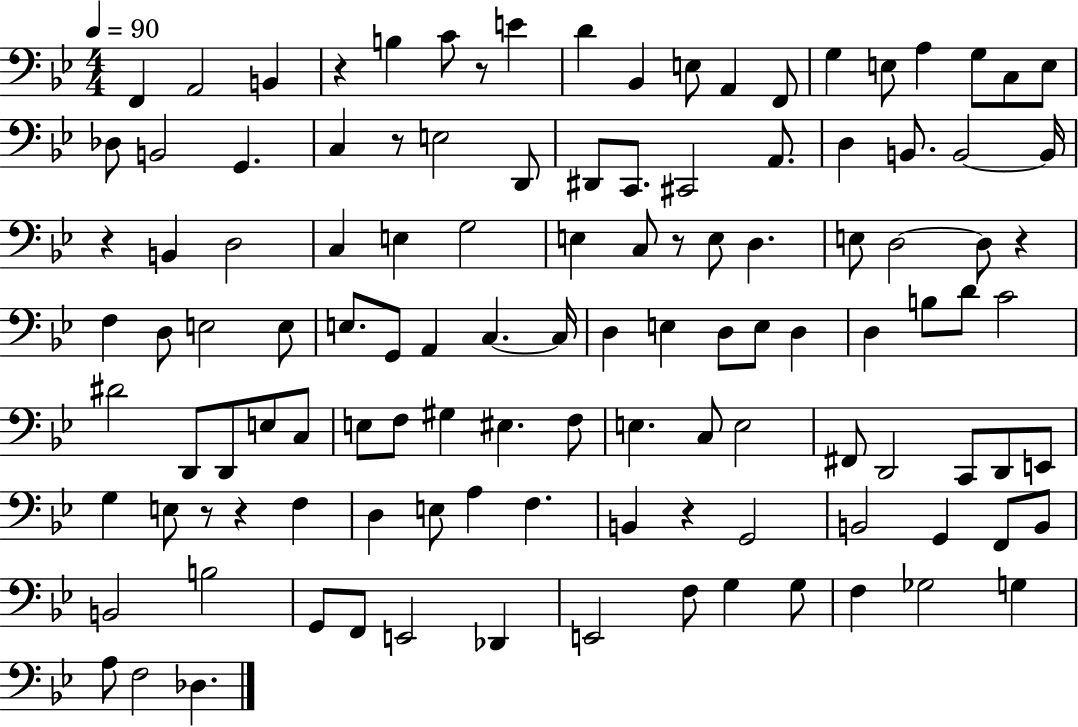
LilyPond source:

{
  \clef bass
  \numericTimeSignature
  \time 4/4
  \key bes \major
  \tempo 4 = 90
  f,4 a,2 b,4 | r4 b4 c'8 r8 e'4 | d'4 bes,4 e8 a,4 f,8 | g4 e8 a4 g8 c8 e8 | \break des8 b,2 g,4. | c4 r8 e2 d,8 | dis,8 c,8. cis,2 a,8. | d4 b,8. b,2~ b,16 | \break r4 b,4 d2 | c4 e4 g2 | e4 c8 r8 e8 d4. | e8 d2~ d8 r4 | \break f4 d8 e2 e8 | e8. g,8 a,4 c4.~ c16 | d4 e4 d8 e8 d4 | d4 b8 d'8 c'2 | \break dis'2 d,8 d,8 e8 c8 | e8 f8 gis4 eis4. f8 | e4. c8 e2 | fis,8 d,2 c,8 d,8 e,8 | \break g4 e8 r8 r4 f4 | d4 e8 a4 f4. | b,4 r4 g,2 | b,2 g,4 f,8 b,8 | \break b,2 b2 | g,8 f,8 e,2 des,4 | e,2 f8 g4 g8 | f4 ges2 g4 | \break a8 f2 des4. | \bar "|."
}